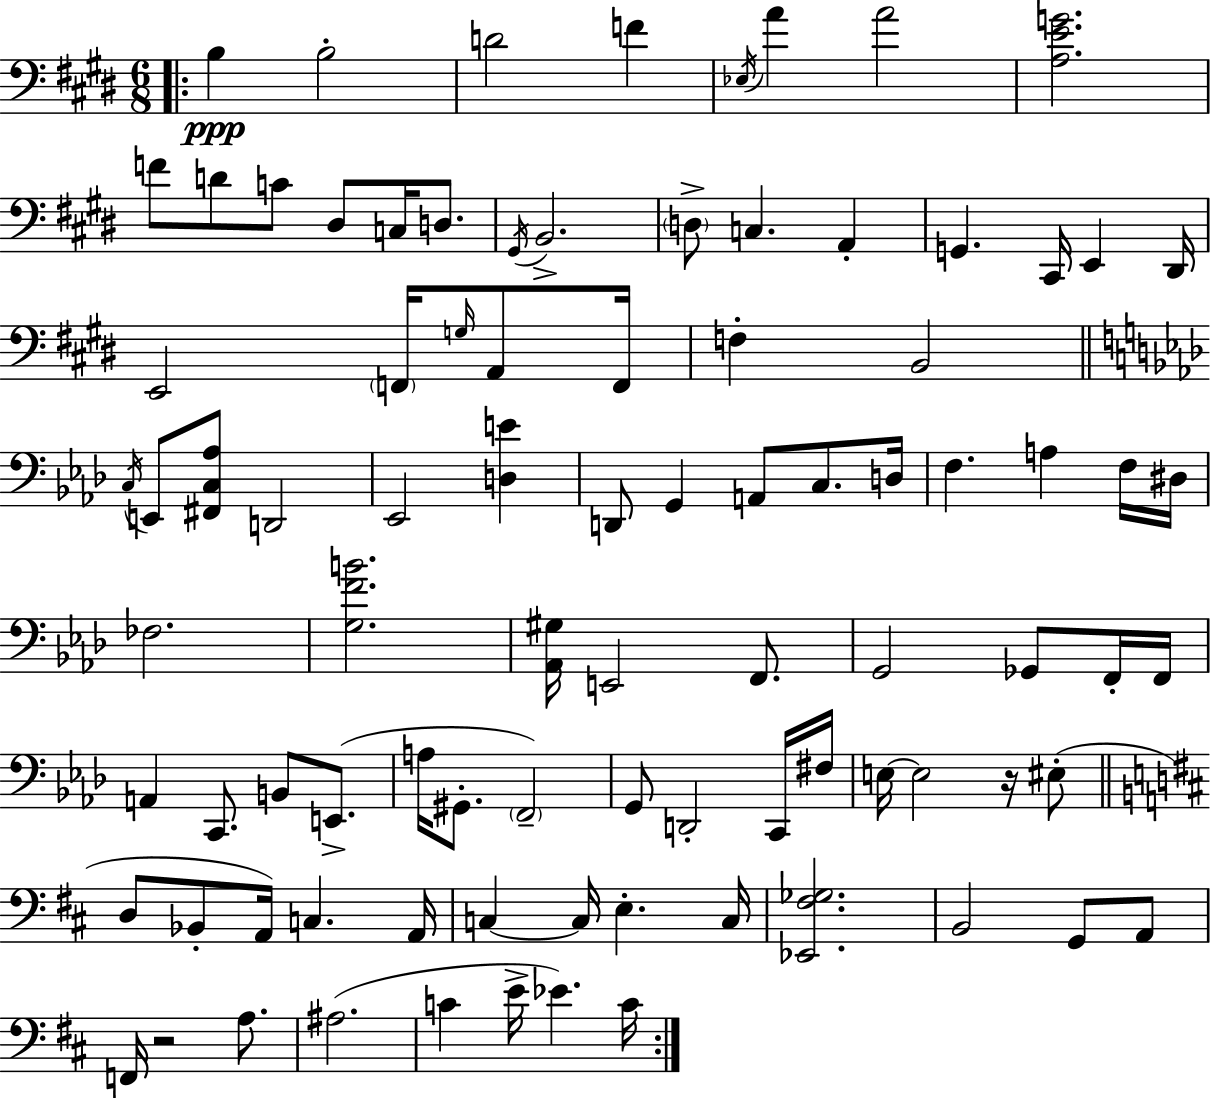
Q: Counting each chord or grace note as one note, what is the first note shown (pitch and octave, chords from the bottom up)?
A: B3